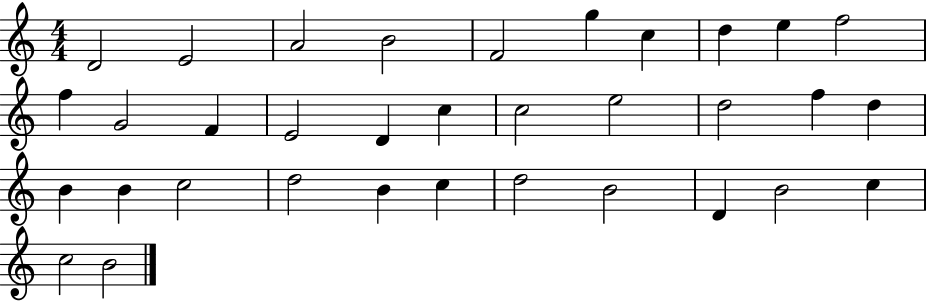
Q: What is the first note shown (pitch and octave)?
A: D4